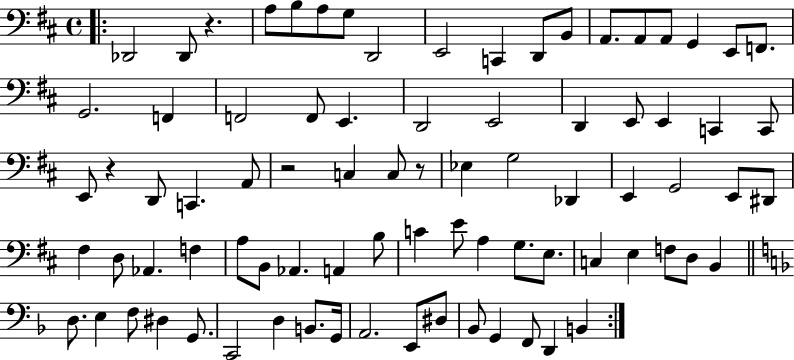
{
  \clef bass
  \time 4/4
  \defaultTimeSignature
  \key d \major
  \repeat volta 2 { \bar ".|:" des,2 des,8 r4. | a8 b8 a8 g8 d,2 | e,2 c,4 d,8 b,8 | a,8. a,8 a,8 g,4 e,8 f,8. | \break g,2. f,4 | f,2 f,8 e,4. | d,2 e,2 | d,4 e,8 e,4 c,4 c,8 | \break e,8 r4 d,8 c,4. a,8 | r2 c4 c8 r8 | ees4 g2 des,4 | e,4 g,2 e,8 dis,8 | \break fis4 d8 aes,4. f4 | a8 b,8 aes,4. a,4 b8 | c'4 e'8 a4 g8. e8. | c4 e4 f8 d8 b,4 | \break \bar "||" \break \key f \major d8. e4 f8 dis4 g,8. | c,2 d4 b,8. g,16 | a,2. e,8 dis8 | bes,8 g,4 f,8 d,4 b,4 | \break }
}